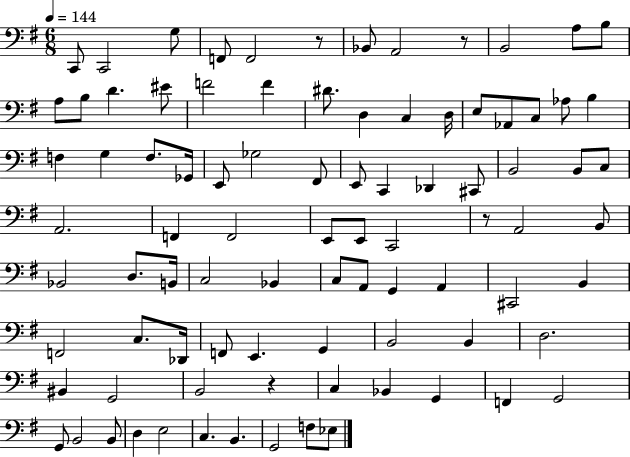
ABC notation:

X:1
T:
M:6/8
L:1/8
Q:1/4=144
K:G clef=bass
C,, C,,4 G, | =F,, =F,,4 z | _B,, A,,4 z | B,,4 A, B, |
A, B, D3 ^E | =F4 =F2 | ^D3/2 =D,2 C,2 =D,/2 | E, _A,, C, _A, B,2 |
=F,2 G,2 =F,3/2 _G,,/2 | E,, _G,4 F,, | E,, C,,2 _D,,2 ^C,, | B,,4 B,, C, |
A,,6 | =F,,2 =F,,4 | E,, E,, C,,4 | z A,,4 B,, |
_B,,4 D,3/2 =B,,/2 | C,4 _B,,2 | C, A,, G,,2 A,,2 | ^C,,4 B,,2 |
=F,,4 C,3/2 _D,,/2 | =F,, E,,3 G,,2 | B,,4 B,,2 | D,6 |
^B,,2 G,,4 | B,,4 z2 | C,2 _B,,2 G,,2 | =F,,2 G,,4 |
G,, B,,4 B,, | D,2 E,4 | C,3 B,,3 | G,,4 =F, _E, |]